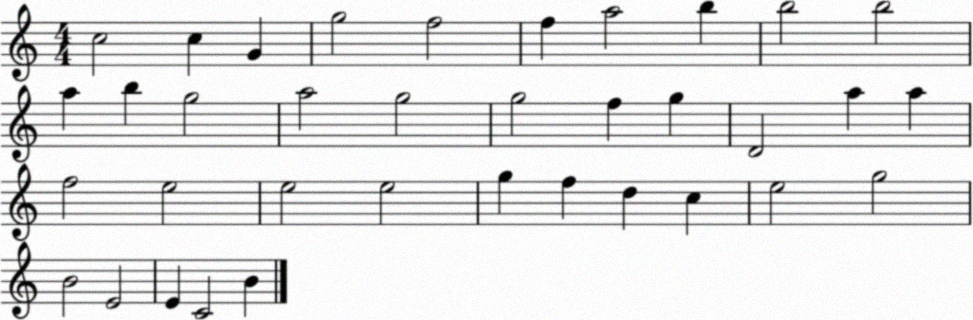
X:1
T:
M:4/4
L:1/8
K:C
c4 c2 G2 | g4 f4 | f2 a4 b2 | b4 b4 |
a2 b2 g4 | a4 g4 | g4 f2 g2 | D4 a2 a2 |
f4 e4 | e4 e4 | g2 f2 d2 c2 | e4 g4 |
B4 E4 | E2 C4 B2 |]